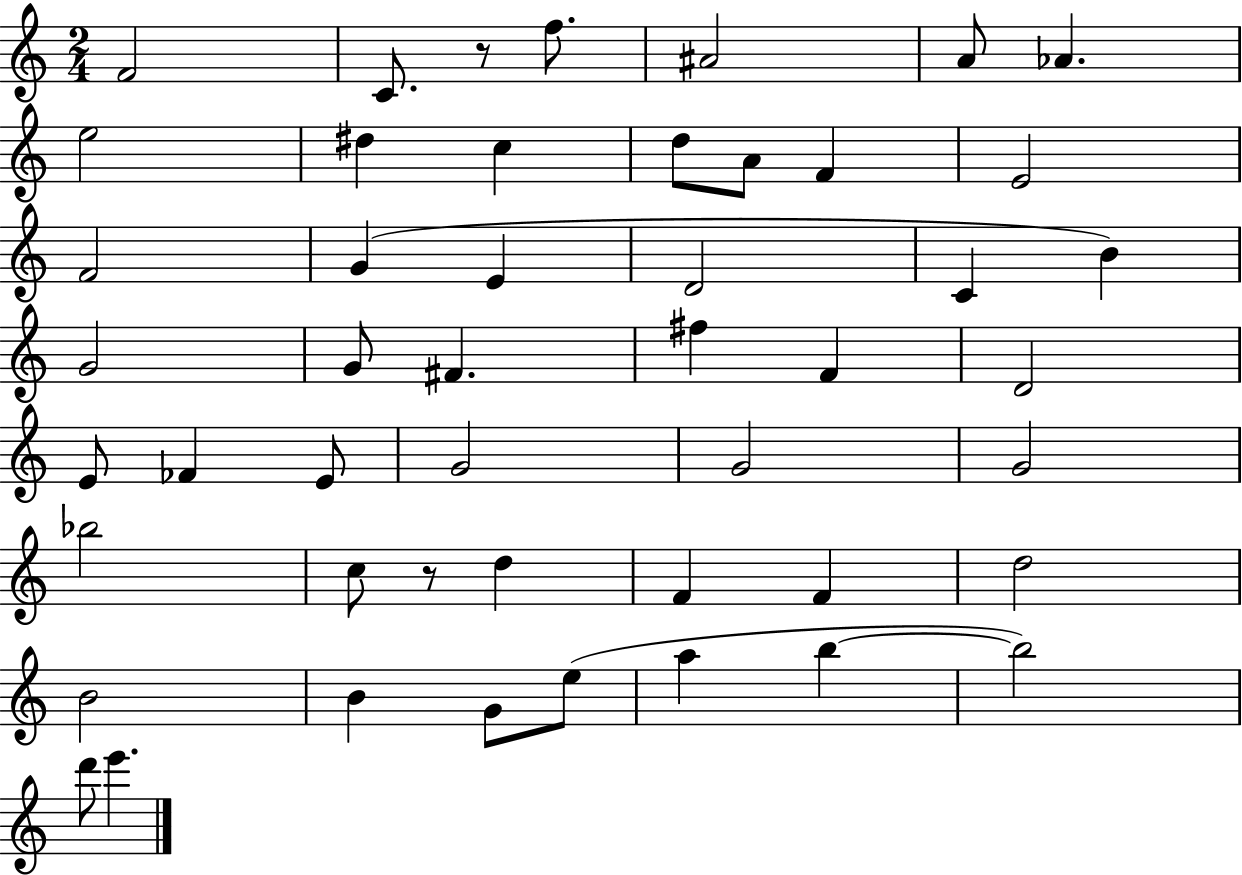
F4/h C4/e. R/e F5/e. A#4/h A4/e Ab4/q. E5/h D#5/q C5/q D5/e A4/e F4/q E4/h F4/h G4/q E4/q D4/h C4/q B4/q G4/h G4/e F#4/q. F#5/q F4/q D4/h E4/e Fb4/q E4/e G4/h G4/h G4/h Bb5/h C5/e R/e D5/q F4/q F4/q D5/h B4/h B4/q G4/e E5/e A5/q B5/q B5/h D6/e E6/q.